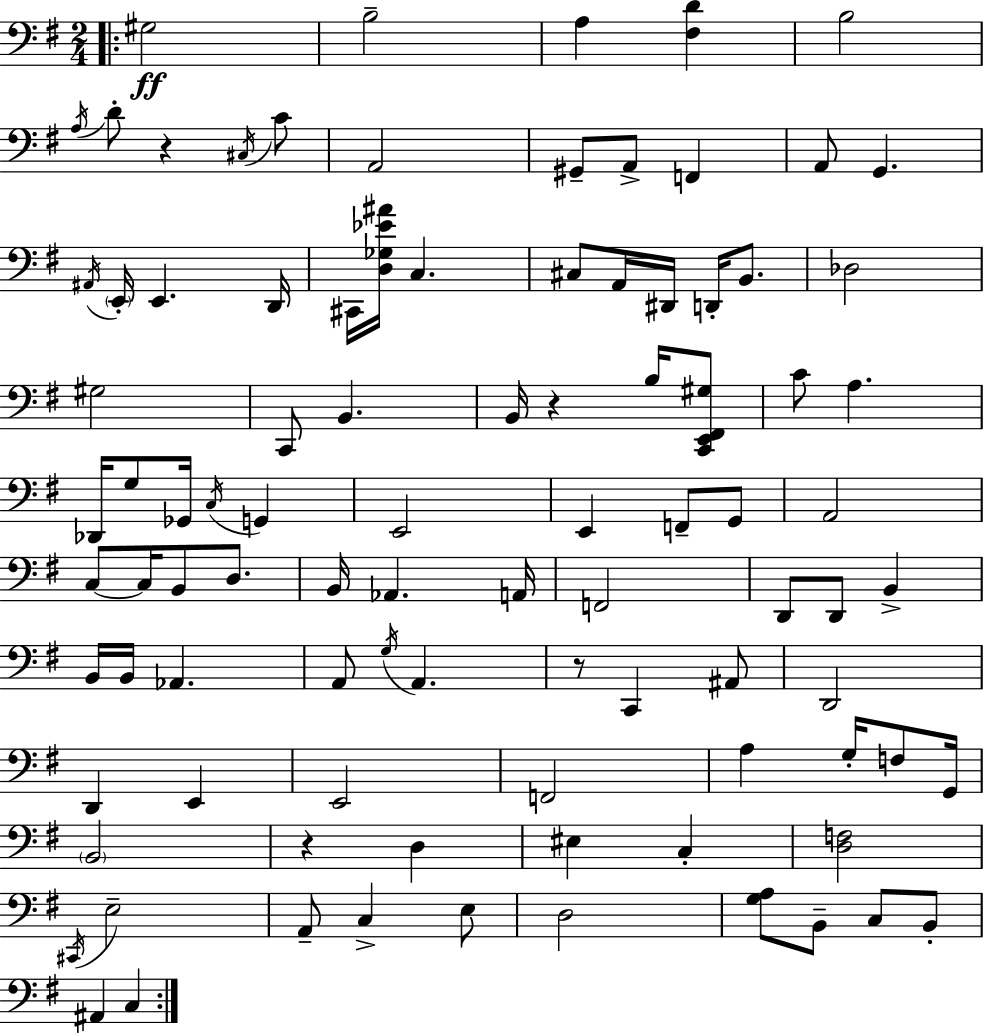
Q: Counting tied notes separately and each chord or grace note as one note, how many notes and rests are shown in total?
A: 95